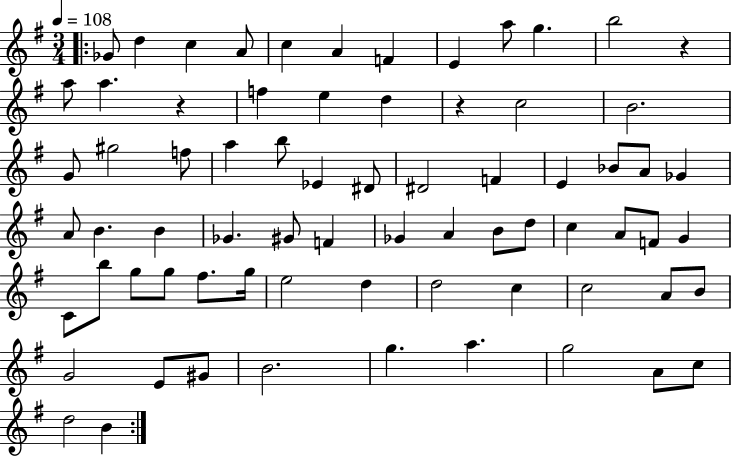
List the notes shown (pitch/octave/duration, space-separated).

Gb4/e D5/q C5/q A4/e C5/q A4/q F4/q E4/q A5/e G5/q. B5/h R/q A5/e A5/q. R/q F5/q E5/q D5/q R/q C5/h B4/h. G4/e G#5/h F5/e A5/q B5/e Eb4/q D#4/e D#4/h F4/q E4/q Bb4/e A4/e Gb4/q A4/e B4/q. B4/q Gb4/q. G#4/e F4/q Gb4/q A4/q B4/e D5/e C5/q A4/e F4/e G4/q C4/e B5/e G5/e G5/e F#5/e. G5/s E5/h D5/q D5/h C5/q C5/h A4/e B4/e G4/h E4/e G#4/e B4/h. G5/q. A5/q. G5/h A4/e C5/e D5/h B4/q